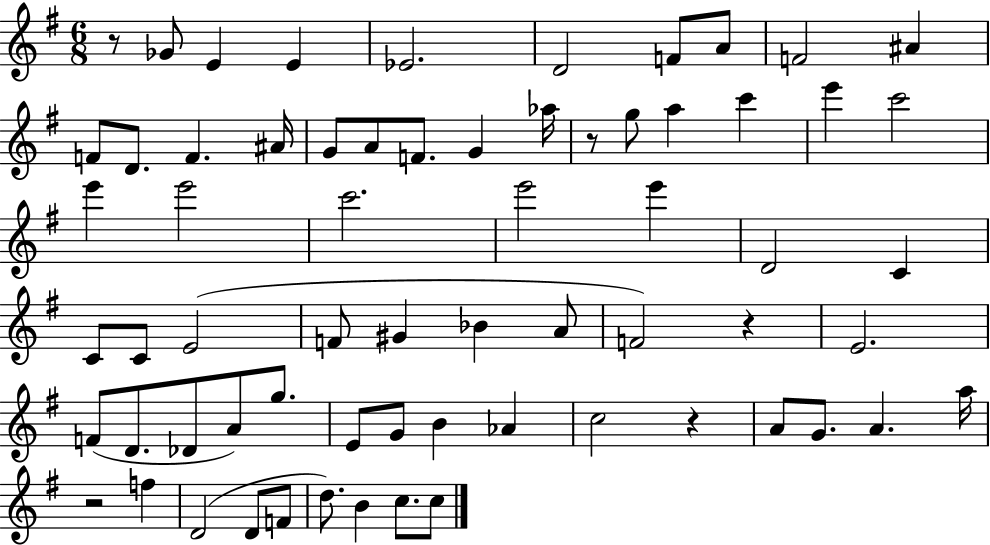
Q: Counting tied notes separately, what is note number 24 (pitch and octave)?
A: E6